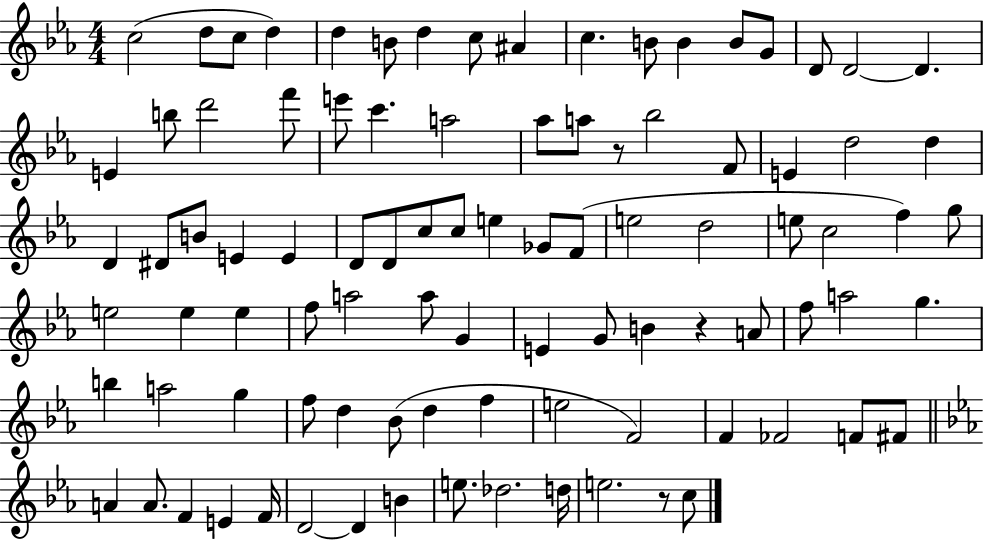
X:1
T:
M:4/4
L:1/8
K:Eb
(c4 d c d2) | d2 =B d2 c ^A2 | c3 =B =B2 =B G | D D4- D3 |
=E2 =b d'4 f' | =e' c'3 =a4 | a =a z b4 F | =E2 d4 d2 |
D2 ^D =B =E2 =E2 | D D c c =e2 _G (F | =e4 d4 | =e c4 f2) g |
=e4 =e2 =e2 | f =a4 =a G2 | =E2 G =B2 z2 =A | f =a4 g3 |
=b2 =a4 g2 | f d2 (B d2 f2 | =e4 F4) | F2 _F4 =F ^F ||
K:Eb
=A2 =A3/2 F2 =E2 F/2 | D4- D2 =B2 | =e3/2 _d6 =d/2 | =e6 z c |]